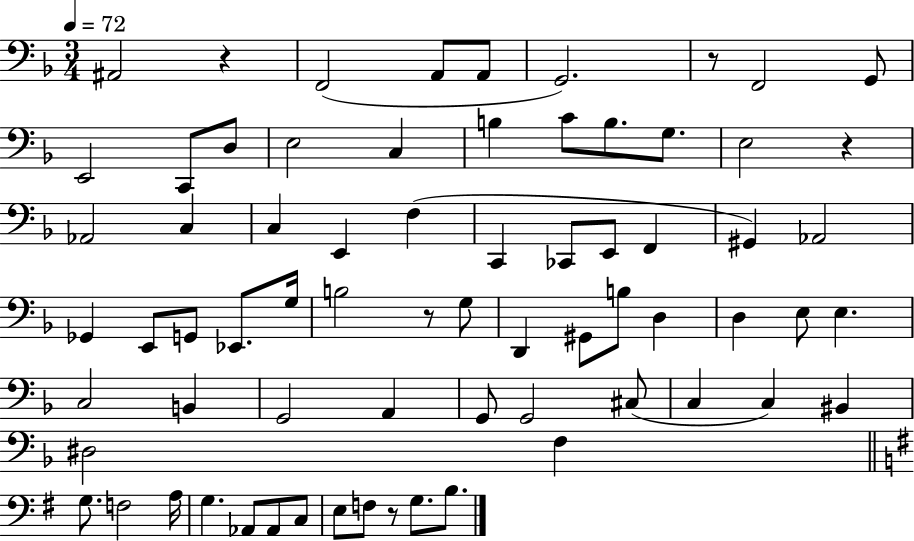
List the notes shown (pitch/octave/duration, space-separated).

A#2/h R/q F2/h A2/e A2/e G2/h. R/e F2/h G2/e E2/h C2/e D3/e E3/h C3/q B3/q C4/e B3/e. G3/e. E3/h R/q Ab2/h C3/q C3/q E2/q F3/q C2/q Cb2/e E2/e F2/q G#2/q Ab2/h Gb2/q E2/e G2/e Eb2/e. G3/s B3/h R/e G3/e D2/q G#2/e B3/e D3/q D3/q E3/e E3/q. C3/h B2/q G2/h A2/q G2/e G2/h C#3/e C3/q C3/q B#2/q D#3/h F3/q G3/e. F3/h A3/s G3/q. Ab2/e Ab2/e C3/e E3/e F3/e R/e G3/e. B3/e.